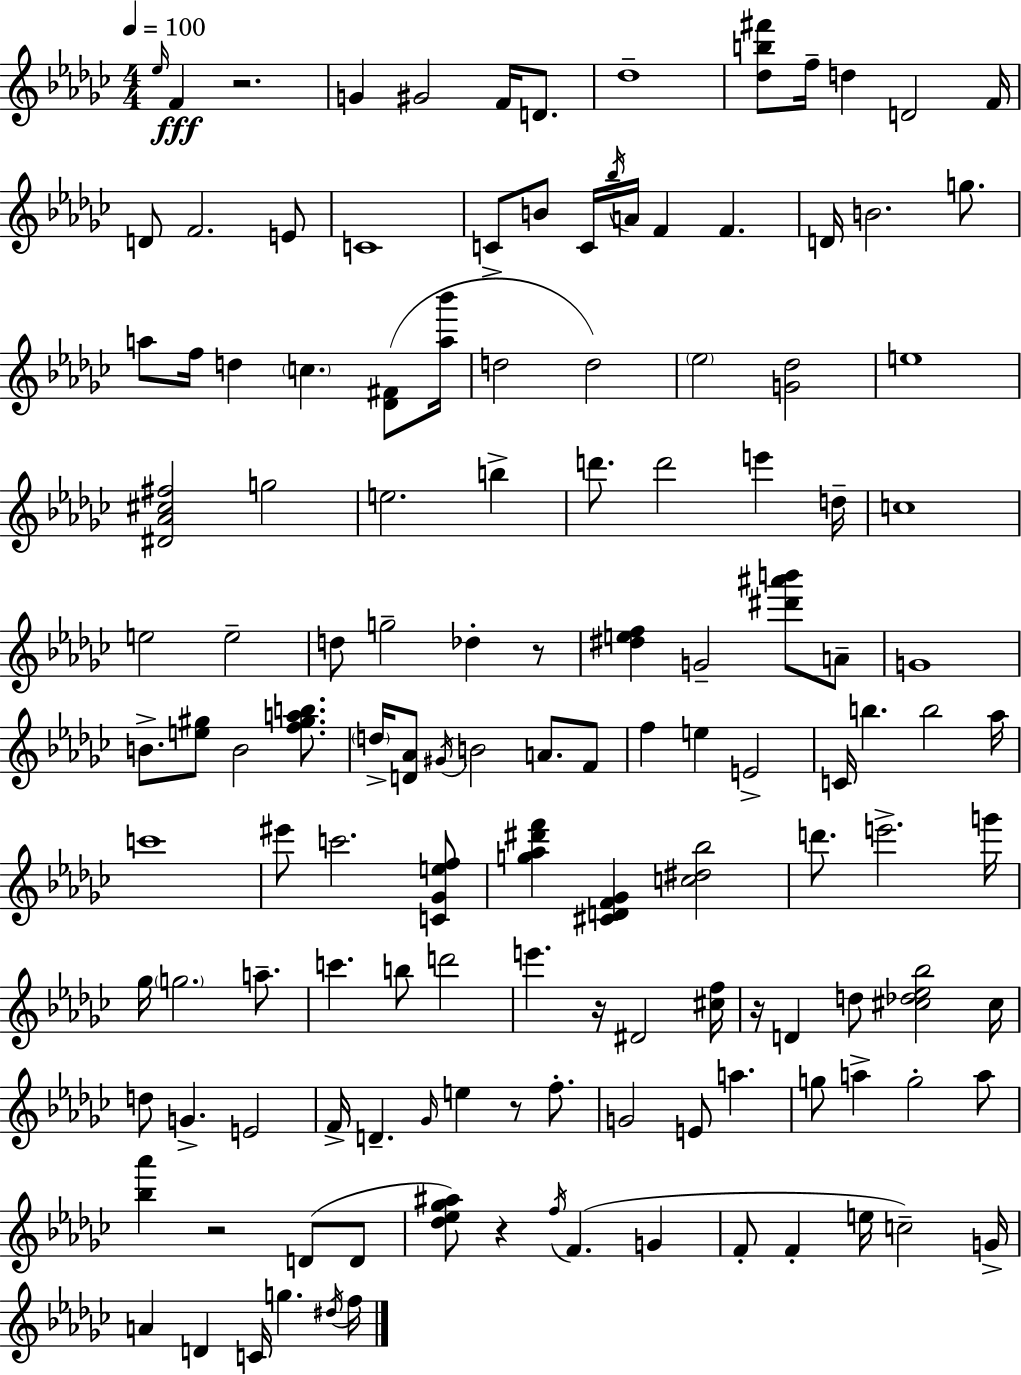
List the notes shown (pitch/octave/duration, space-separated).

{Eb5/s} F4/q R/h. G4/q G#4/h F4/s D4/e. Db5/w [Db5,B5,F#6]/e F5/s D5/q D4/h F4/s D4/e F4/h. E4/e C4/w C4/e B4/e C4/s {Bb5/s} A4/s F4/q F4/q. D4/s B4/h. G5/e. A5/e F5/s D5/q C5/q. [Db4,F#4]/e [A5,Bb6]/s D5/h D5/h Eb5/h [G4,Db5]/h E5/w [D#4,Ab4,C#5,F#5]/h G5/h E5/h. B5/q D6/e. D6/h E6/q D5/s C5/w E5/h E5/h D5/e G5/h Db5/q R/e [D#5,E5,F5]/q G4/h [D#6,A#6,B6]/e A4/e G4/w B4/e. [E5,G#5]/e B4/h [F5,G#5,A5,B5]/e. D5/s [D4,Ab4]/e {G#4/s} B4/h A4/e. F4/e F5/q E5/q E4/h C4/s B5/q. B5/h Ab5/s C6/w E#6/e C6/h. [C4,Gb4,E5,F5]/e [G5,Ab5,D#6,F6]/q [C#4,D4,F4,Gb4]/q [C5,D#5,Bb5]/h D6/e. E6/h. G6/s Gb5/s G5/h. A5/e. C6/q. B5/e D6/h E6/q. R/s D#4/h [C#5,F5]/s R/s D4/q D5/e [C#5,Db5,Eb5,Bb5]/h C#5/s D5/e G4/q. E4/h F4/s D4/q. {Gb4/s} E5/q R/e F5/e. G4/h E4/e A5/q. G5/e A5/q G5/h A5/e [Bb5,Ab6]/q R/h D4/e D4/e [Db5,Eb5,Gb5,A#5]/e R/q {F5/s} F4/q. G4/q F4/e F4/q E5/s C5/h G4/s A4/q D4/q C4/s G5/q. {D#5/s} F5/s